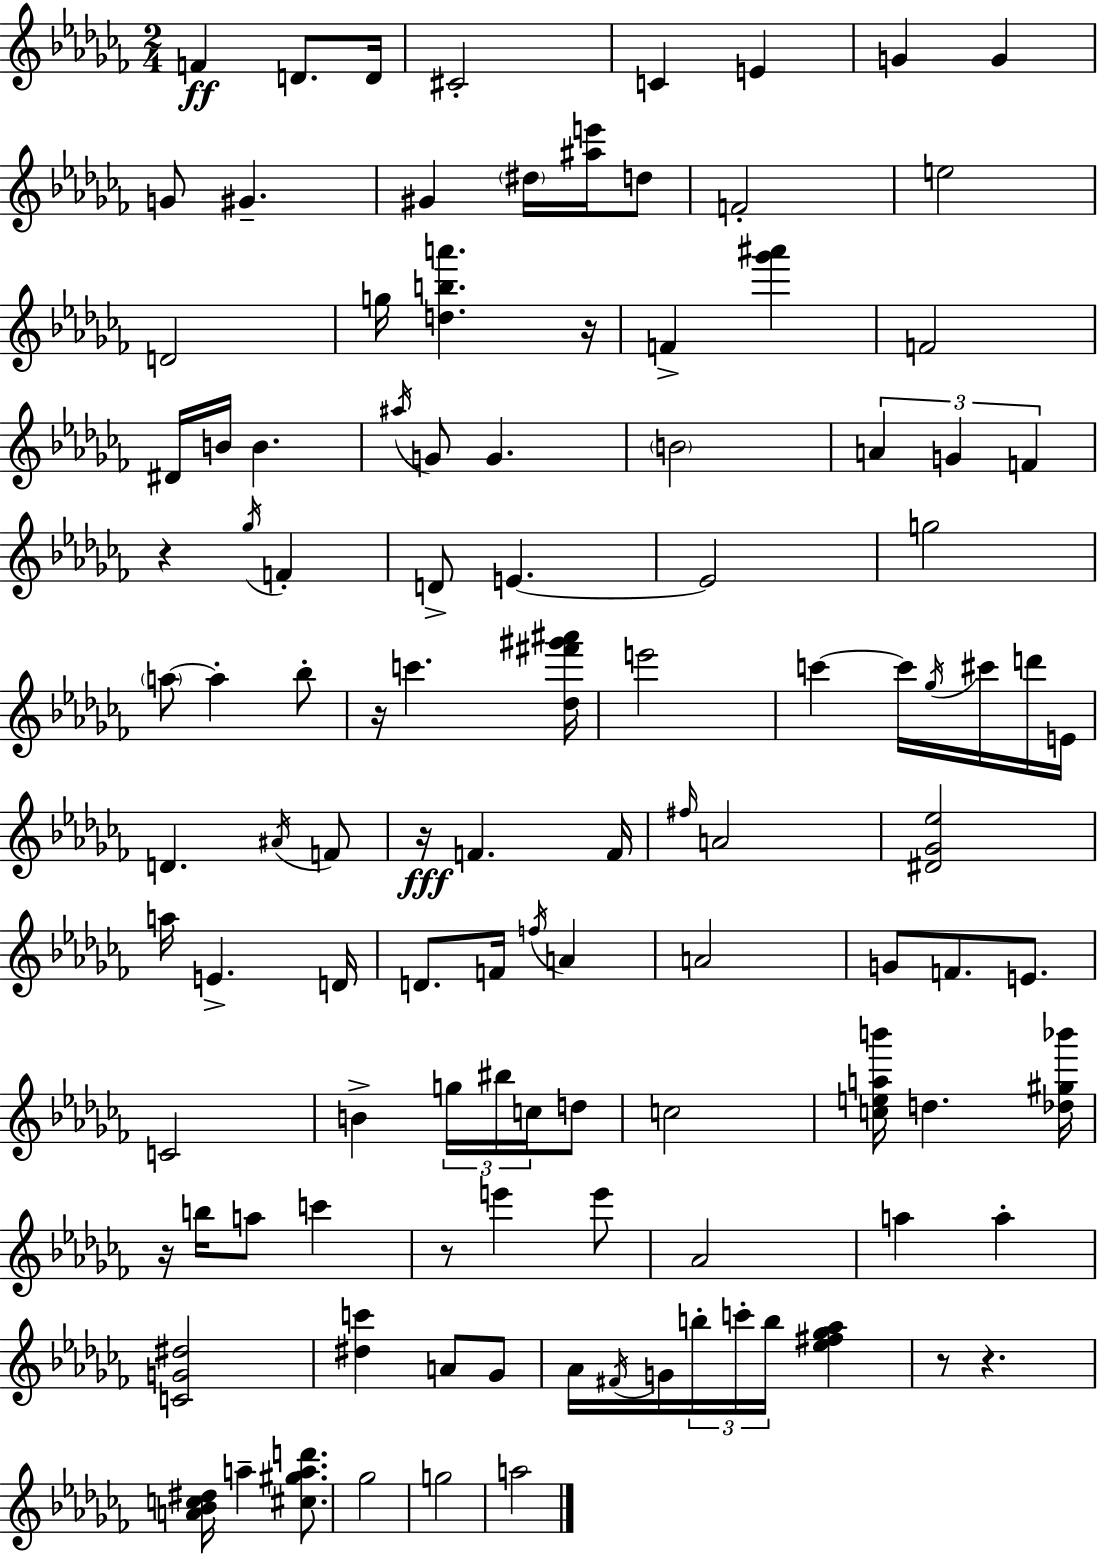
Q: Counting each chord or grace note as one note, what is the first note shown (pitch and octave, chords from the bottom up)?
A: F4